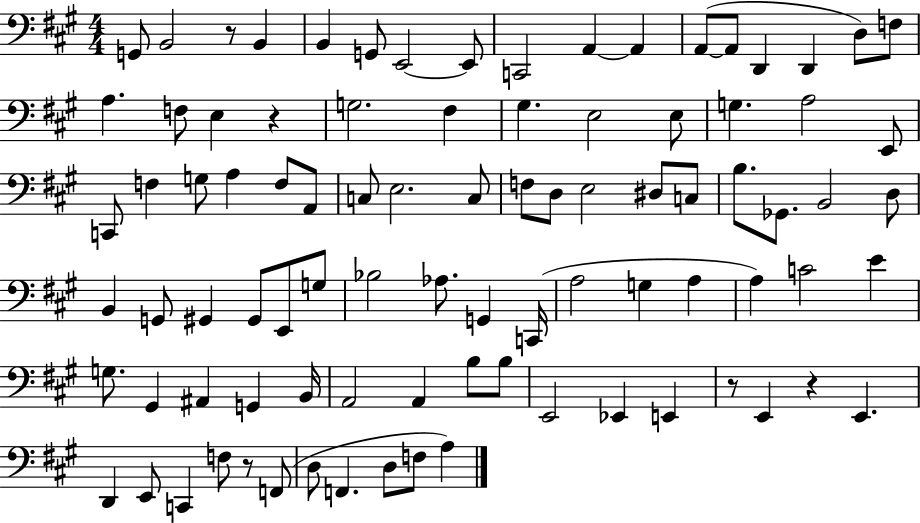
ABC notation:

X:1
T:
M:4/4
L:1/8
K:A clef=bass
=G,, B,,4 z B,,2 | B,,2 =G,, E,,4- E,, | =C,,4 A,,2- A,,2 | (A,,- A,, D,,2 D,,2 D,) =F, |
A,3 =F, E,2 z2 | =G,6 F,2 | G,3 E,4 E, | =G,3 A,4 E,, |
=C,, =F,2 =G, A,2 =F, A,, | =C, E,6 =C, | =F, D, E,4 ^D, =C, | B,3/2 _G,,3/2 B,,4 D, |
B,,2 =G,, ^G,,2 ^G,, E,, =G, | _B,4 _A,3/2 =G,,2 (=C,,/2 | A,4 =G,2 A,2 | A,2) =C4 E2 |
=G,3/2 ^G,,2 ^A,,2 =G,,2 B,,/2 | A,,4 A,,2 B, B, | E,,4 _E,,2 =E,,2 | z E,,2 z2 E,,3 |
D,,2 E,, =C,,2 =F, z (=F,, | D, =F,,3 D, =F, A,2) |]